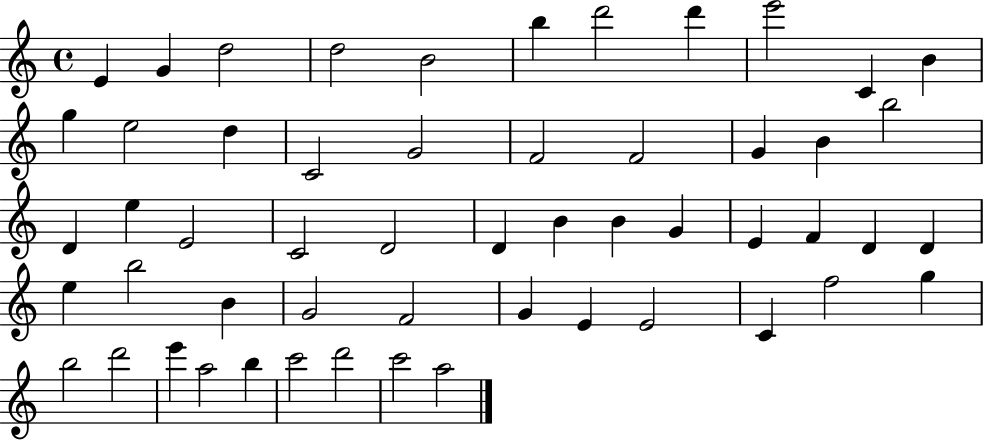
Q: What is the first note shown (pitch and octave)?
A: E4